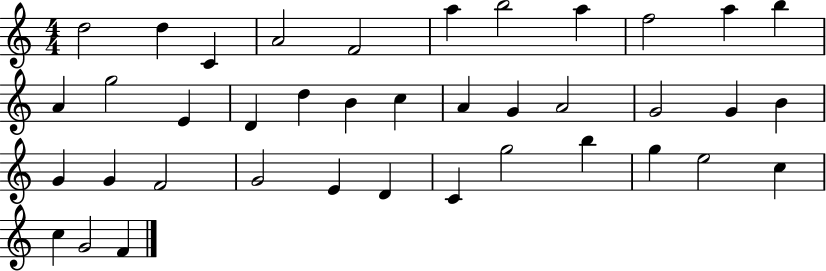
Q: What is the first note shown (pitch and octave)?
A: D5